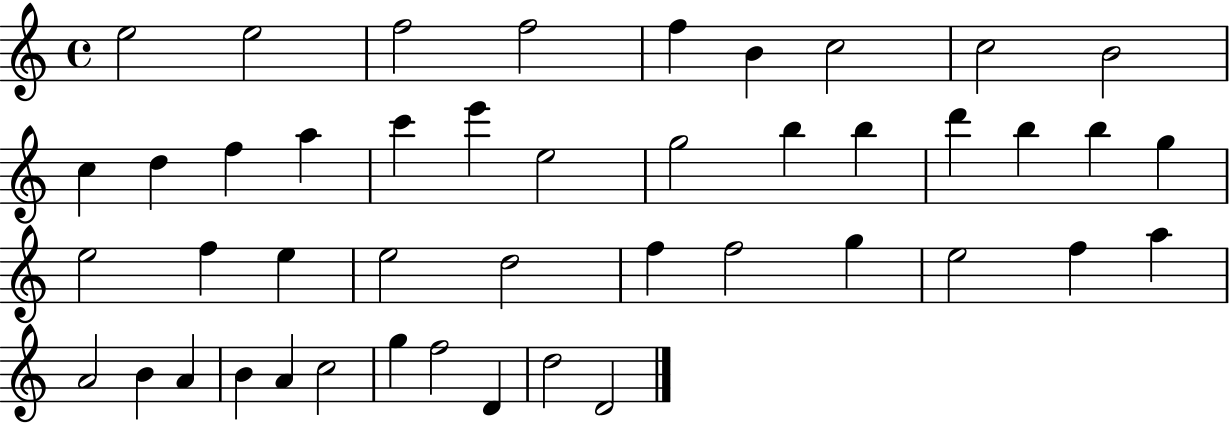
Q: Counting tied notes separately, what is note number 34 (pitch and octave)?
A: A5